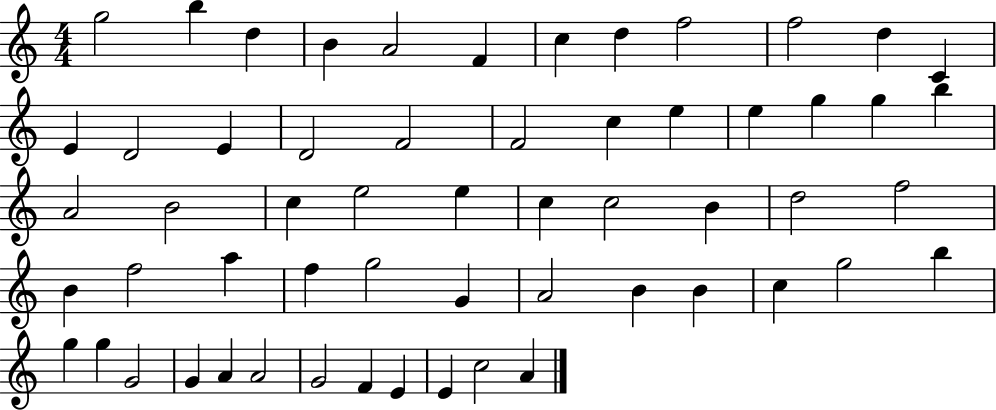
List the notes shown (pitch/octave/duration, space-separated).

G5/h B5/q D5/q B4/q A4/h F4/q C5/q D5/q F5/h F5/h D5/q C4/q E4/q D4/h E4/q D4/h F4/h F4/h C5/q E5/q E5/q G5/q G5/q B5/q A4/h B4/h C5/q E5/h E5/q C5/q C5/h B4/q D5/h F5/h B4/q F5/h A5/q F5/q G5/h G4/q A4/h B4/q B4/q C5/q G5/h B5/q G5/q G5/q G4/h G4/q A4/q A4/h G4/h F4/q E4/q E4/q C5/h A4/q